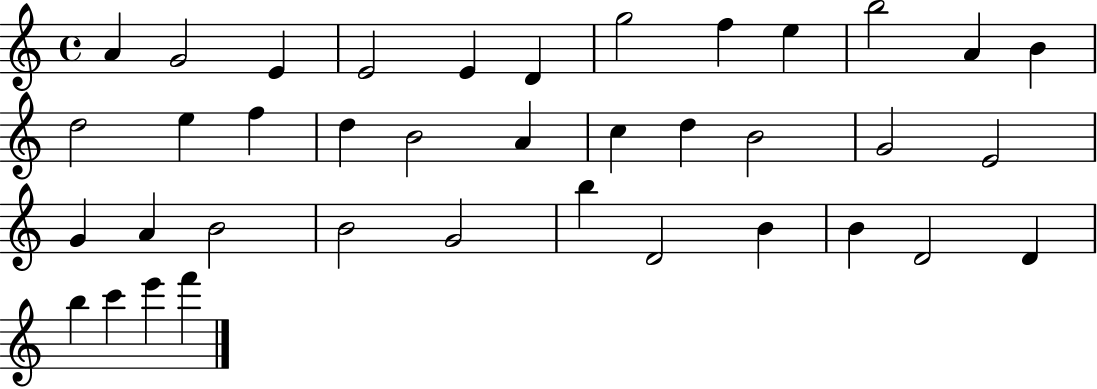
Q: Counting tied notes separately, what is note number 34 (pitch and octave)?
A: D4